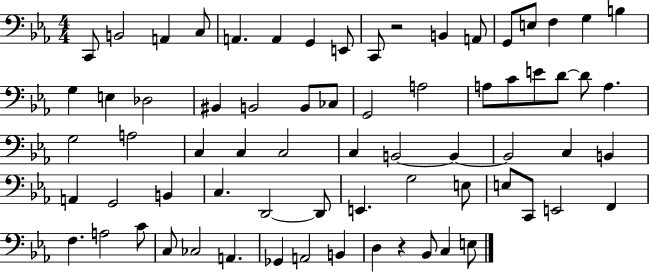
{
  \clef bass
  \numericTimeSignature
  \time 4/4
  \key ees \major
  c,8 b,2 a,4 c8 | a,4. a,4 g,4 e,8 | c,8 r2 b,4 a,8 | g,8 e8 f4 g4 b4 | \break g4 e4 des2 | bis,4 b,2 b,8 ces8 | g,2 a2 | a8 c'8 e'8 d'8~ d'8 a4. | \break g2 a2 | c4 c4 c2 | c4 b,2~ b,4~ | b,2 c4 b,4 | \break a,4 g,2 b,4 | c4. d,2~ d,8 | e,4. g2 e8 | e8 c,8 e,2 f,4 | \break f4. a2 c'8 | c8 ces2 a,4. | ges,4 a,2 b,4 | d4 r4 bes,8 c4 e8 | \break \bar "|."
}